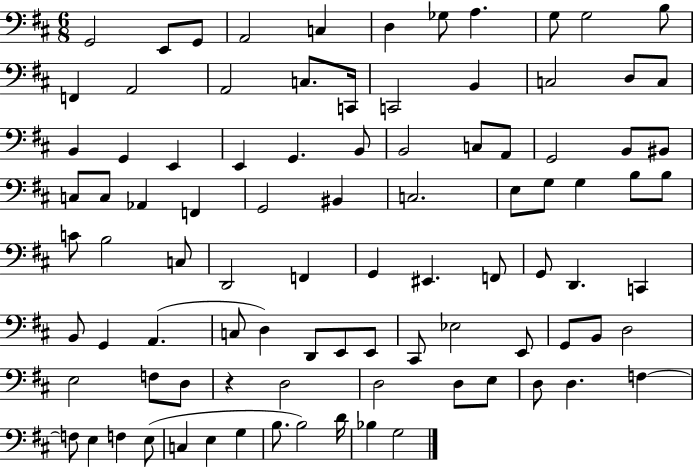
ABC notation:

X:1
T:
M:6/8
L:1/8
K:D clef=bass
G,,4 E,, G,, | A,,4 =C,2 | D,2 _G, A,3 | G, G,4 B, |
=F,,2 A,,4 | A,,4 =C,3/2 =C,,/2 | =C,,4 B,,2 | =C,4 D, =C, |
B,,2 G,,2 E,,2 | E,,2 G,,3 B,, | B,,4 =C, A,, | G,,4 B,, ^B,, |
=C, =C, _A,,2 =F,,2 | G,,4 ^B,,2 | =C,6 | E, G, G,2 B, B, |
=C B,4 =C, | D,,4 =F,,2 | G,,2 ^E,,3 =F,, | G,, D,,3 =C,,2 |
B,, G,,2 (A,,3 | =C, D,2) D,, E,, E,, | C,, _E,4 =E,, | G,, B,, D,4 |
E,4 =F, D, | z2 D,4 | D,4 D, E, | D, D,3 =F,2- |
=F, E,2 =F,2 (E, | =C,2 E,2 G,2 | B,3/2 B,4) D/2 | _B,2 G,4 |]